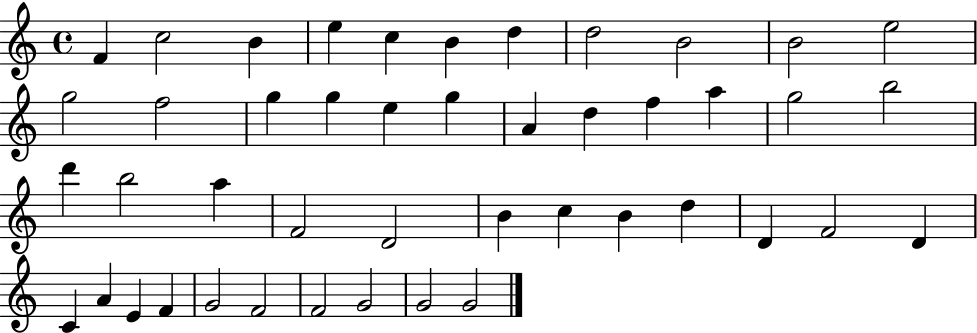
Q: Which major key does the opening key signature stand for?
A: C major